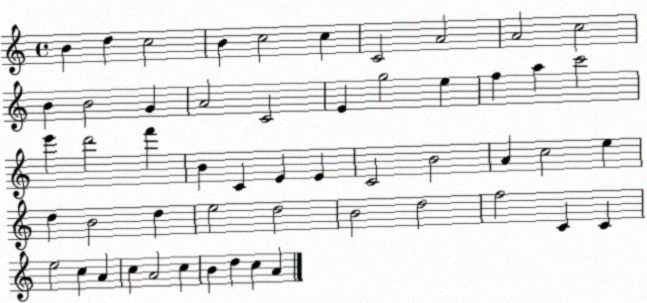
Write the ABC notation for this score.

X:1
T:
M:C
L:1/8
K:C
B2 d2 c4 | B2 c4 c2 | C4 A4 | A4 c4 |
B2 B4 G2 | A4 C4 | E2 g4 e2 | f2 a2 c'4 |
e'2 d'4 f'2 | B2 C2 E2 E2 | C4 B4 | A2 c4 e2 |
d2 B4 d2 | e4 d4 | B4 d4 | f4 C2 C2 |
e4 c2 A2 | c2 A4 c2 | B2 d2 c2 A2 |]